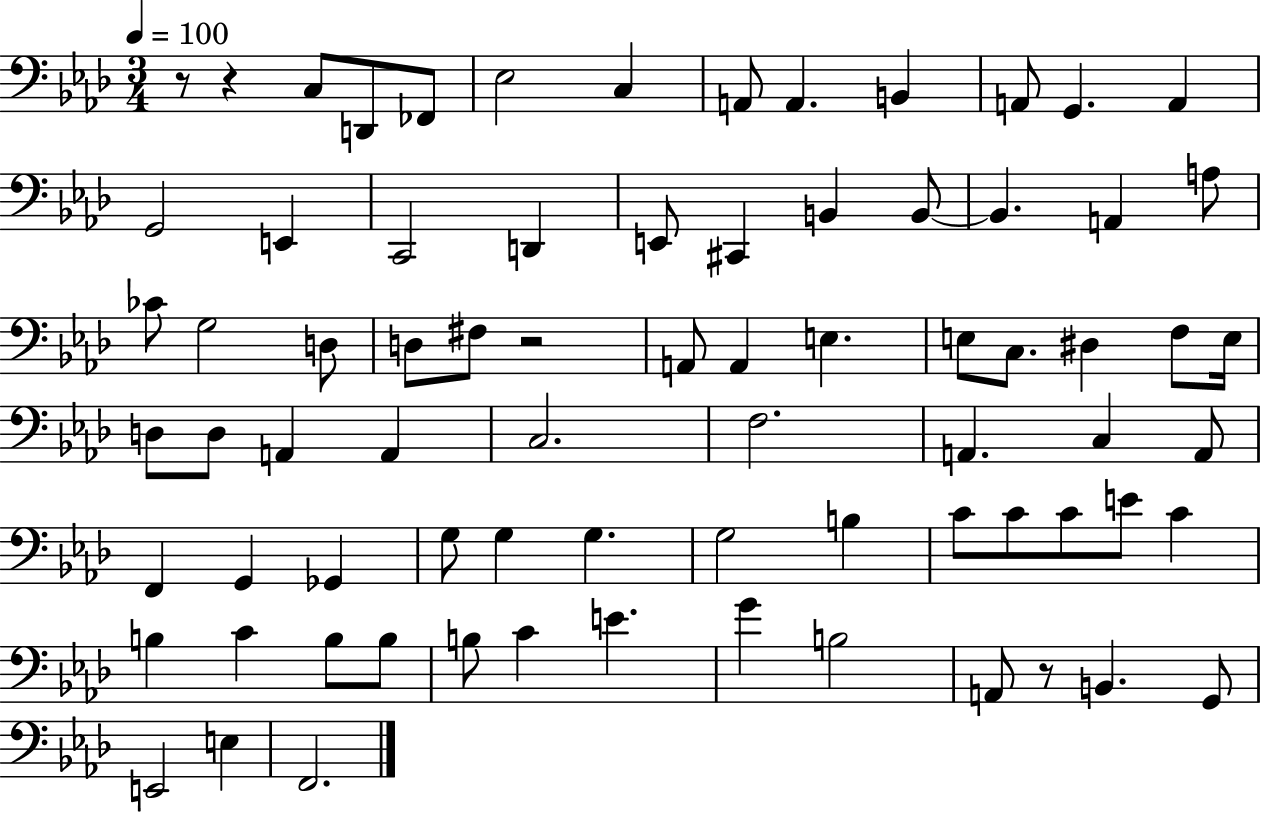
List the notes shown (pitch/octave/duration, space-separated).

R/e R/q C3/e D2/e Fb2/e Eb3/h C3/q A2/e A2/q. B2/q A2/e G2/q. A2/q G2/h E2/q C2/h D2/q E2/e C#2/q B2/q B2/e B2/q. A2/q A3/e Cb4/e G3/h D3/e D3/e F#3/e R/h A2/e A2/q E3/q. E3/e C3/e. D#3/q F3/e E3/s D3/e D3/e A2/q A2/q C3/h. F3/h. A2/q. C3/q A2/e F2/q G2/q Gb2/q G3/e G3/q G3/q. G3/h B3/q C4/e C4/e C4/e E4/e C4/q B3/q C4/q B3/e B3/e B3/e C4/q E4/q. G4/q B3/h A2/e R/e B2/q. G2/e E2/h E3/q F2/h.